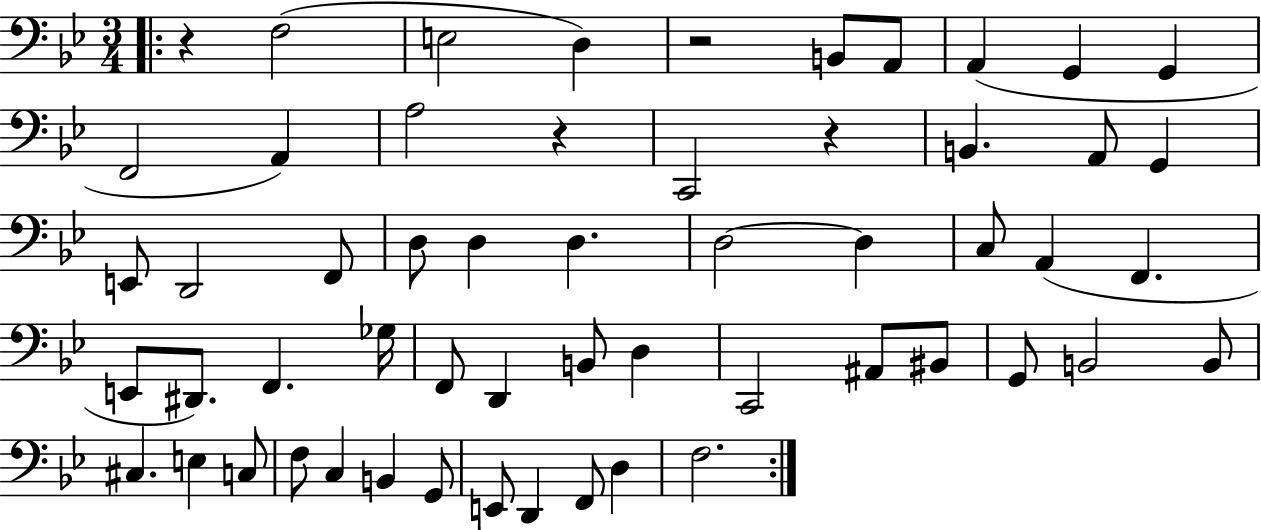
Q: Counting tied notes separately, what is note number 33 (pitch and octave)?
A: B2